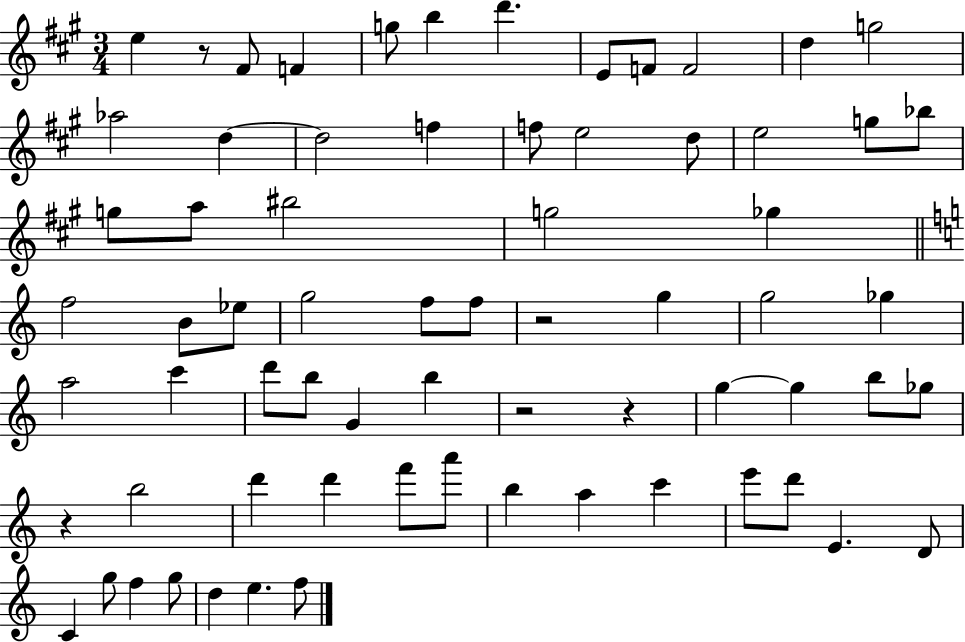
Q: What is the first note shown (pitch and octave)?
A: E5